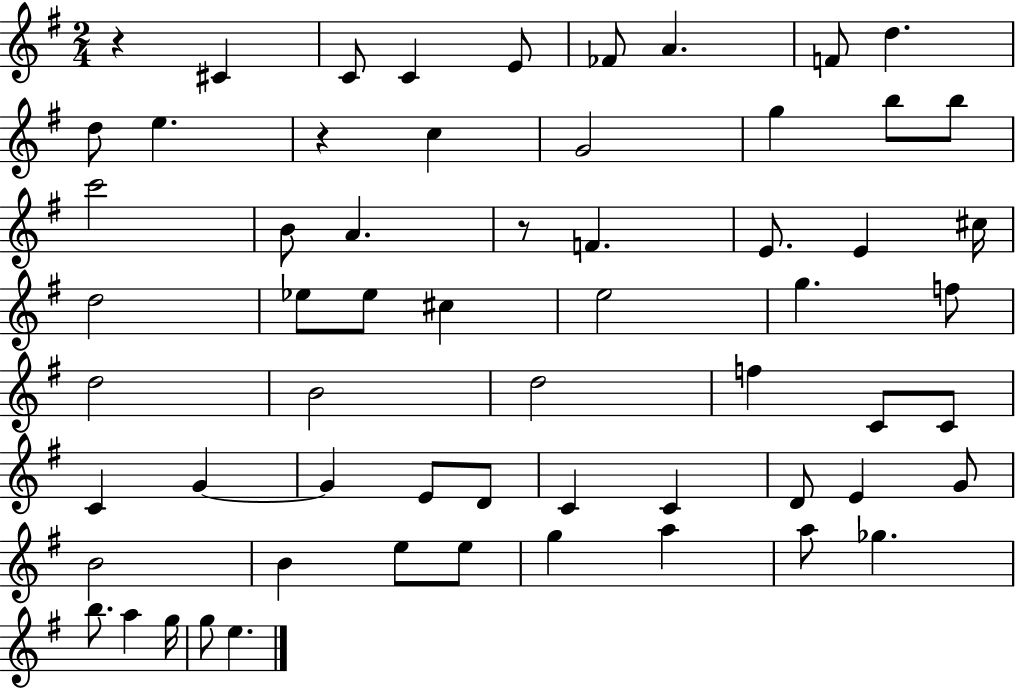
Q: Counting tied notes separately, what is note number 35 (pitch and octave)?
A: C4